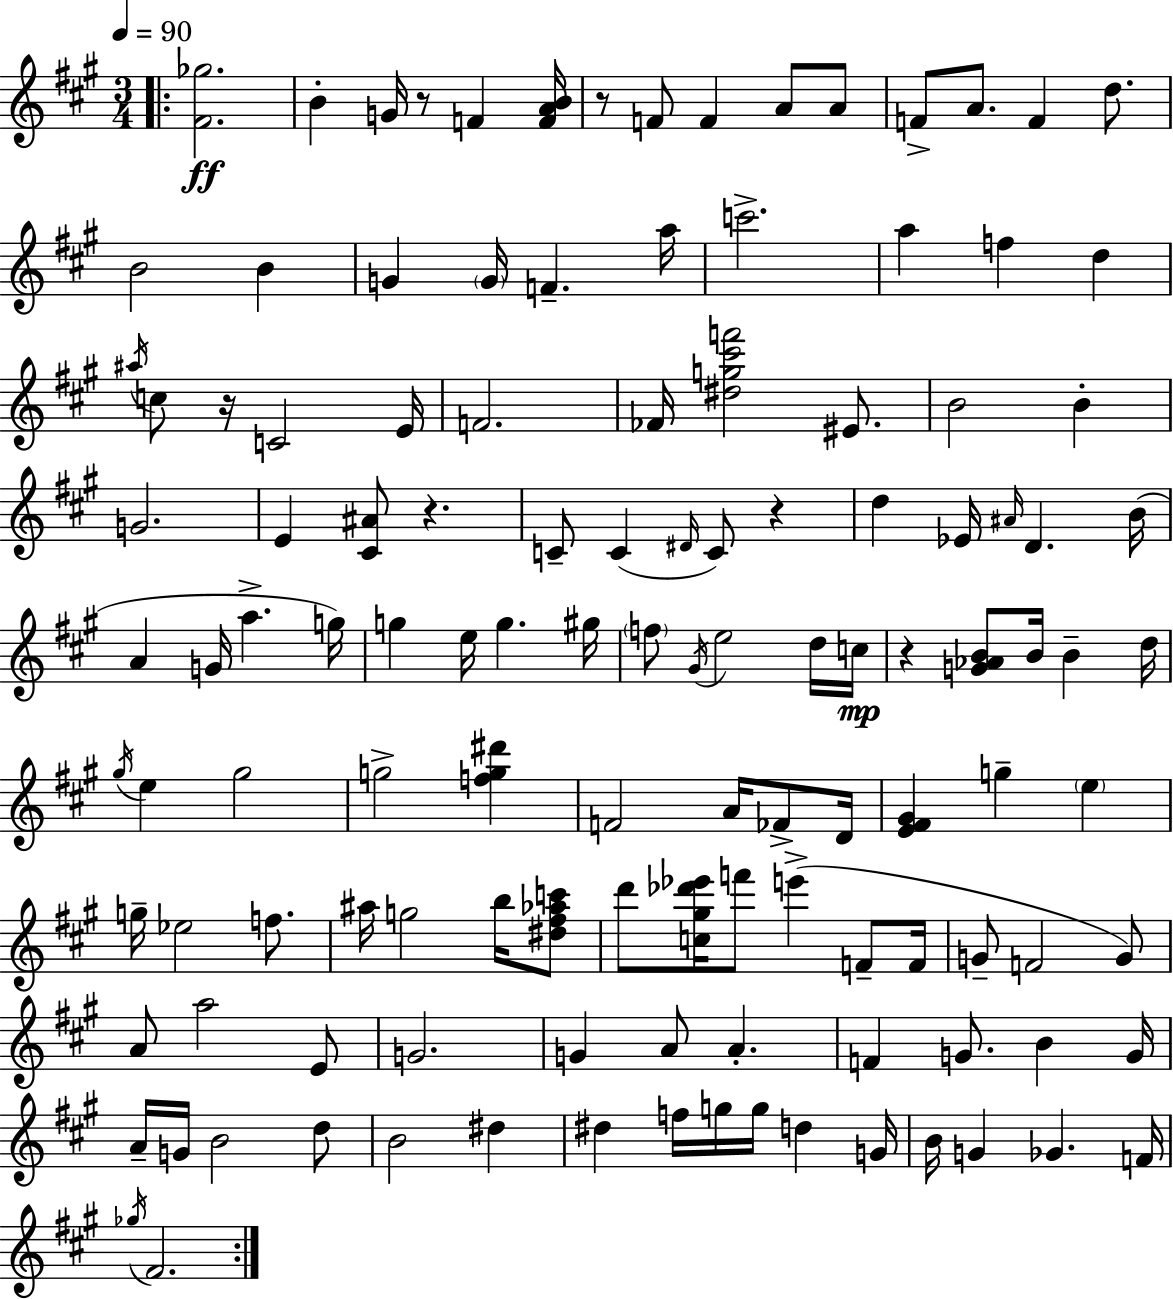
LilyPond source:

{
  \clef treble
  \numericTimeSignature
  \time 3/4
  \key a \major
  \tempo 4 = 90
  \repeat volta 2 { \bar ".|:" <fis' ges''>2.\ff | b'4-. g'16 r8 f'4 <f' a' b'>16 | r8 f'8 f'4 a'8 a'8 | f'8-> a'8. f'4 d''8. | \break b'2 b'4 | g'4 \parenthesize g'16 f'4.-- a''16 | c'''2.-> | a''4 f''4 d''4 | \break \acciaccatura { ais''16 } c''8 r16 c'2 e'16 | f'2. | fes'16 <dis'' g'' cis''' f'''>2 eis'8. | b'2 b'4-. | \break g'2. | e'4 <cis' ais'>8 r4. | c'8-- c'4( \grace { dis'16 } c'8) r4 | d''4 ees'16 \grace { ais'16 } d'4. b'16( | \break a'4 g'16 a''4.-> g''16) | g''4 e''16 g''4. gis''16 | \parenthesize f''8 \acciaccatura { gis'16 } e''2 d''16 c''16\mp | r4 <g' aes' b'>8 b'16 b'4-- d''16 | \break \acciaccatura { gis''16 } e''4 gis''2 | g''2-> <f'' g'' dis'''>4 | f'2 a'16 fes'8-> d'16 | <e' fis' gis'>4 g''4-- \parenthesize e''4 | \break g''16-- ees''2 f''8. | ais''16 g''2 b''16 <dis'' fis'' aes'' c'''>8 | d'''8 <c'' gis'' des''' ees'''>16 f'''8 e'''4->( f'8-- f'16 | g'8-- f'2 g'8) | \break a'8 a''2 e'8 | g'2. | g'4 a'8 a'4.-. | f'4 g'8. b'4 g'16 | \break a'16-- g'16 b'2 d''8 | b'2 dis''4 | dis''4 f''16 g''16 g''16 d''4 g'16 | b'16 g'4 ges'4. f'16 | \break \acciaccatura { ges''16 } fis'2. | }
}